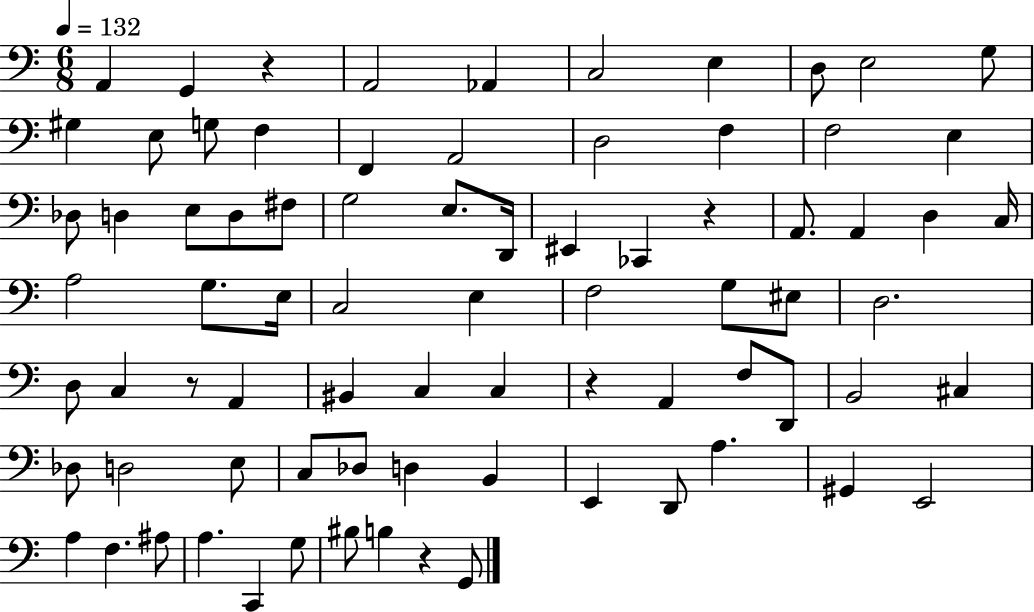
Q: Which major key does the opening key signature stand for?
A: C major